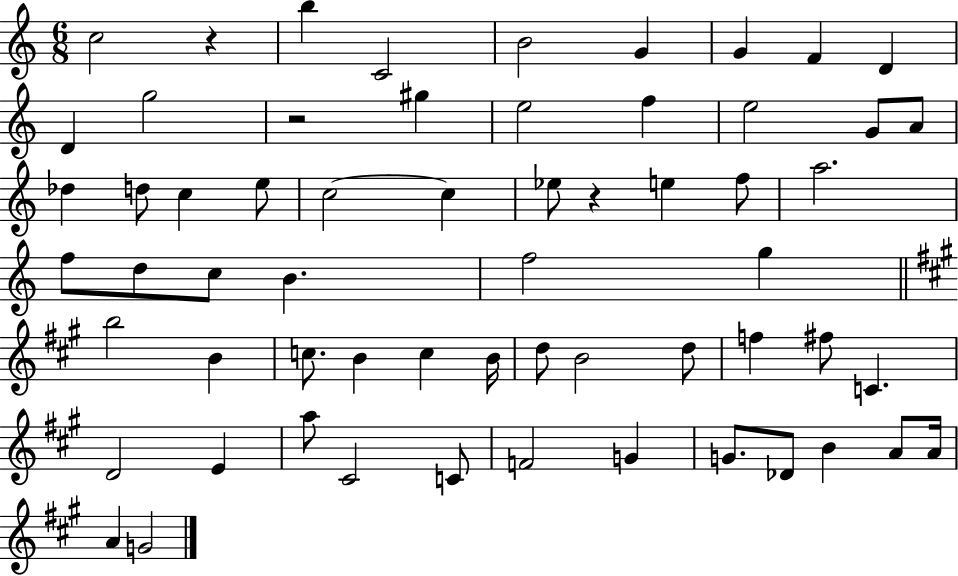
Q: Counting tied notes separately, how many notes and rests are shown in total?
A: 61